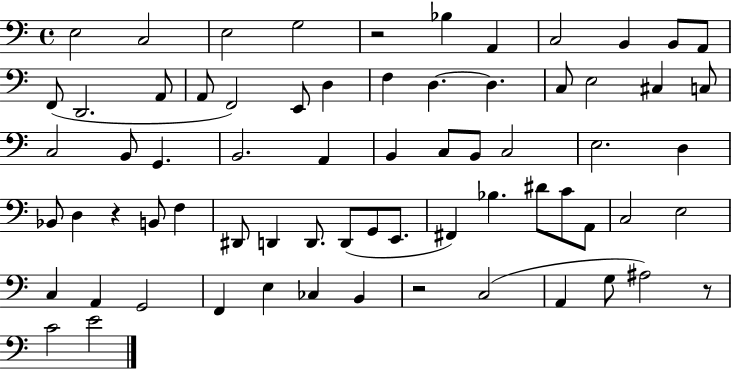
X:1
T:
M:C
L:1/8
K:C clef=bass
E,4 C,4 | E,4 G,4 | z4 _B,2 A,,2 | C,4 B,,2 B,, A,, |
(F,, D,,6 A,, | A,, F,,4) E,, D,2 | F,2 D,3- D,3 | C, E,4 ^C,2 =C, |
C,4 B,, G,,3 | B,,6 A,,2 | B,,2 C, B,, C,4 | E,6 D,2 |
_B,, D,2 z2 =B,, F,2 | ^D,, =D,,2 =D,,3/2 (=D,, G,, E,,3/2 | ^F,,2) _B,3 ^D C A,, | C,4 E,4 |
C,2 A,,2 G,,4 | F,,2 E,2 _C,2 B,,2 | z4 (C,4 | A,,2 G, ^A,4) z |
C4 E4 |]